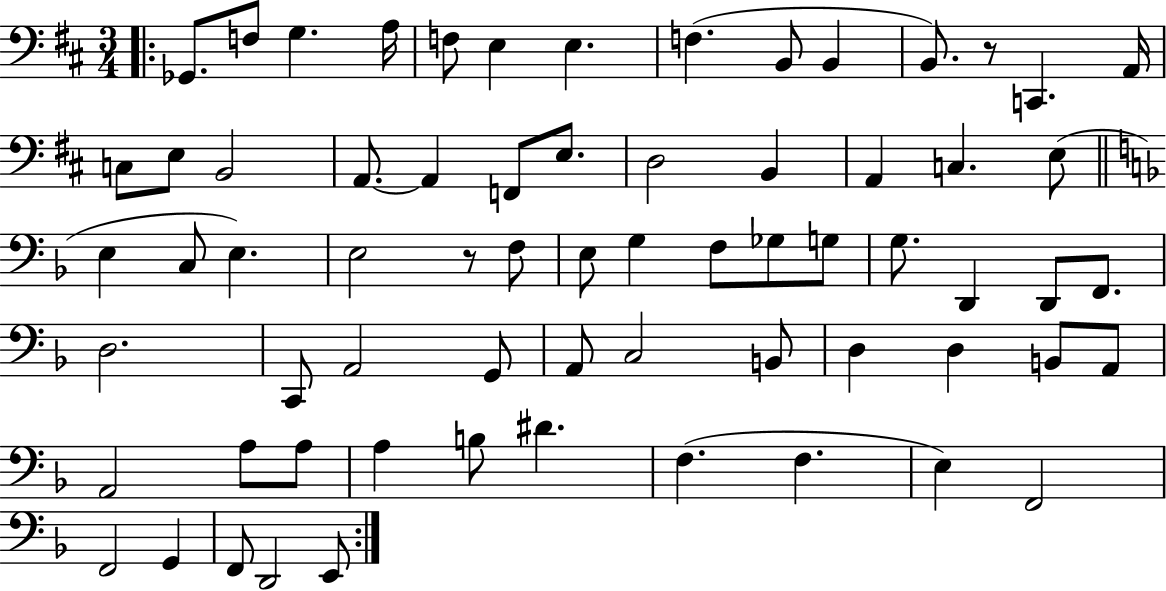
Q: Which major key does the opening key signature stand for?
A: D major